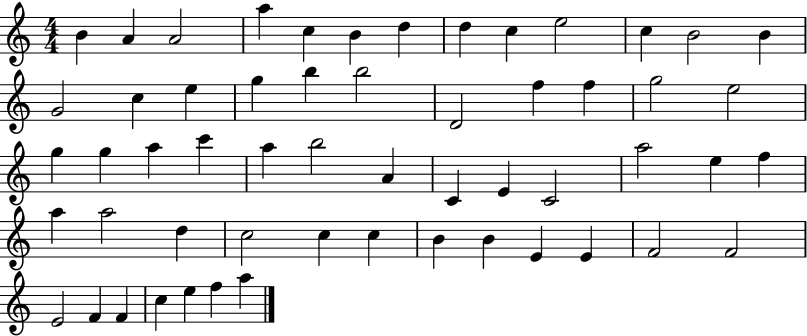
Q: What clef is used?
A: treble